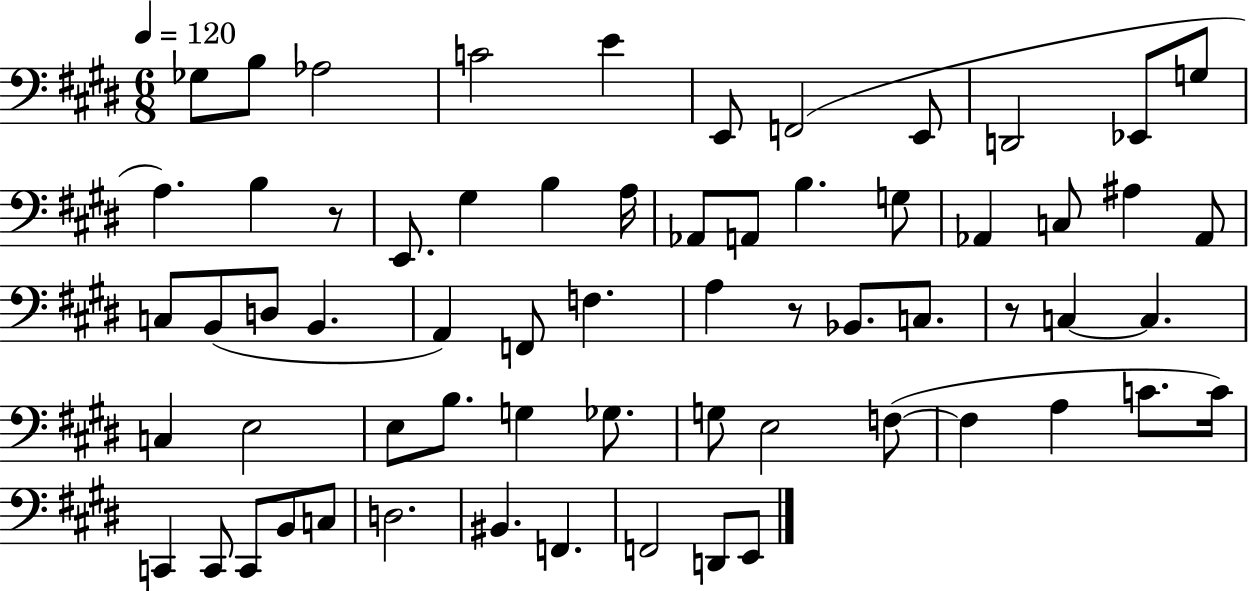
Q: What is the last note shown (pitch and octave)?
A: E2